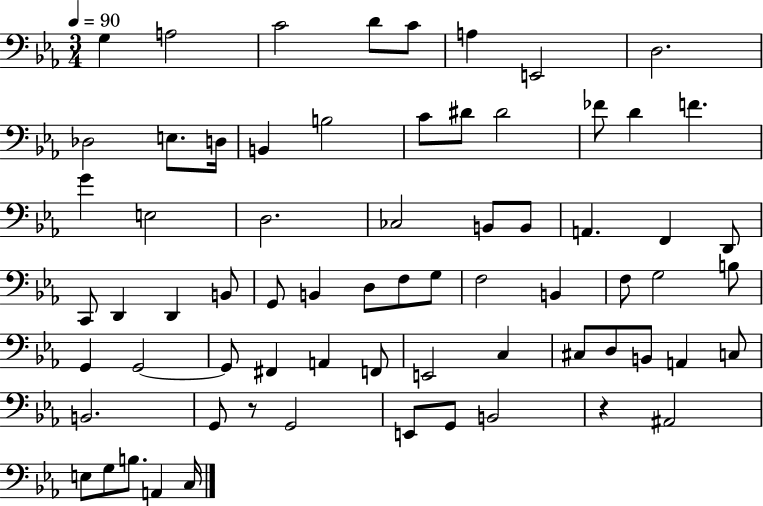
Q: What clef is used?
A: bass